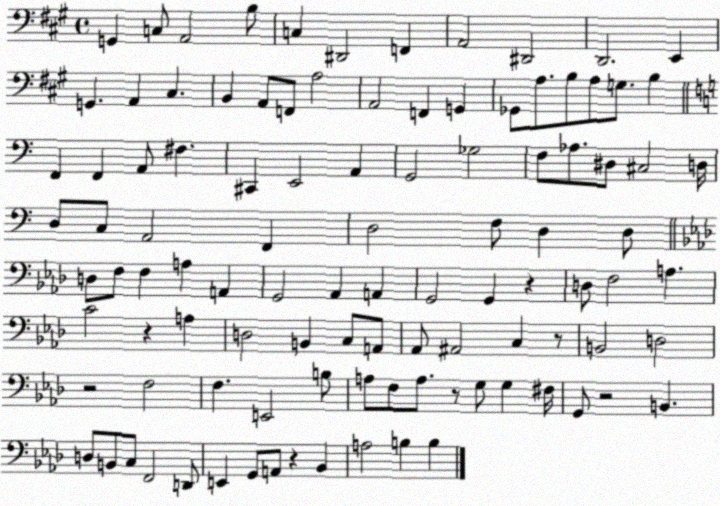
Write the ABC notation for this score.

X:1
T:
M:C
L:1/8
K:A clef=bass
=G,,2 =C, A,,4 B, | =C,2 ^D,,4 =F,,2 | A,,4 ^D,,4 | D,,6 E,,2 |
=G,,3 A,,2 C,3 | B,,2 A,, =F,, A,4 | A,,4 =F,,2 =G,,2 | _G,, A,3/2 B, A, =G,3/2 B,2 ||
K:C clef=bass
F,,2 F,,2 A,, ^F,3 | ^C,,2 E,,4 A,,2 | G,,4 _G,4 | F, _A,3/2 ^D, ^C,4 =D,/2 |
D, C, A,,4 F,,2 | D,4 F, D,2 D, ||
K:Fm clef=bass
=D, F, F,2 =A,2 =A,,2 | G,,4 A,,2 =A,,2 | G,,4 G,,2 z2 | =D, F,4 =A,3 |
C4 z2 =A,2 | =D,4 =B,,2 C, =A,, | A,, ^A,,4 C,2 z | =B,,4 =D,4 |
z4 F,4 | F,3 =E,,4 =B, | =A, F, =A,3/2 z G, G,2 ^F,/2 | G,, z4 =B,,3 |
=D, =B,, C, F,,4 =D,, | =E,,2 G,, =A,, z2 B,,2 | =A,4 =B,2 =B,2 |]